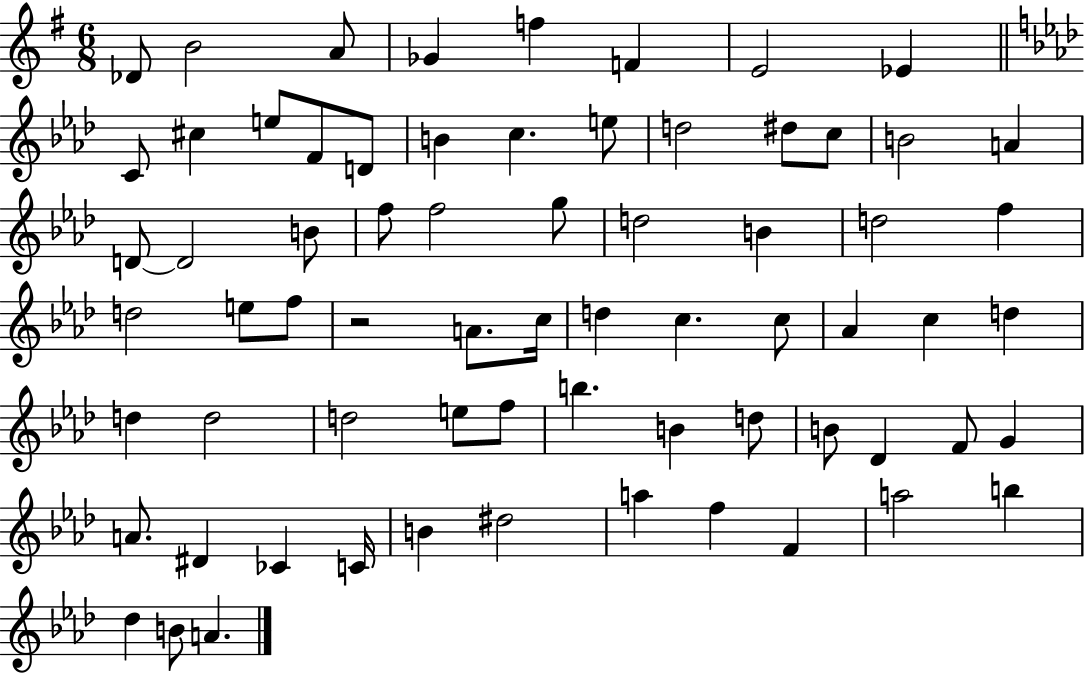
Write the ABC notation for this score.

X:1
T:
M:6/8
L:1/8
K:G
_D B4 A | _G2 =f2 =F2 | E4 _E2 ||
K:Fm
C ^c2 =e F =D | =B2 c3 =e | =d4 ^d c | =B4 =A2 |
=D- =D4 =B | f f4 g | =d4 =B2 | =d4 f2 |
=d4 =e f | z4 =A3/2 c/2 | =d2 c3 c | A2 c2 =d2 |
=d2 =d4 | =d4 =e f | =b3 =B2 =d | =B D2 F G2 |
=A3/2 ^D2 _C2 =C/2 | =B2 ^d4 | =a2 f2 F2 | =a4 =b2 |
d2 =B =A3 |]